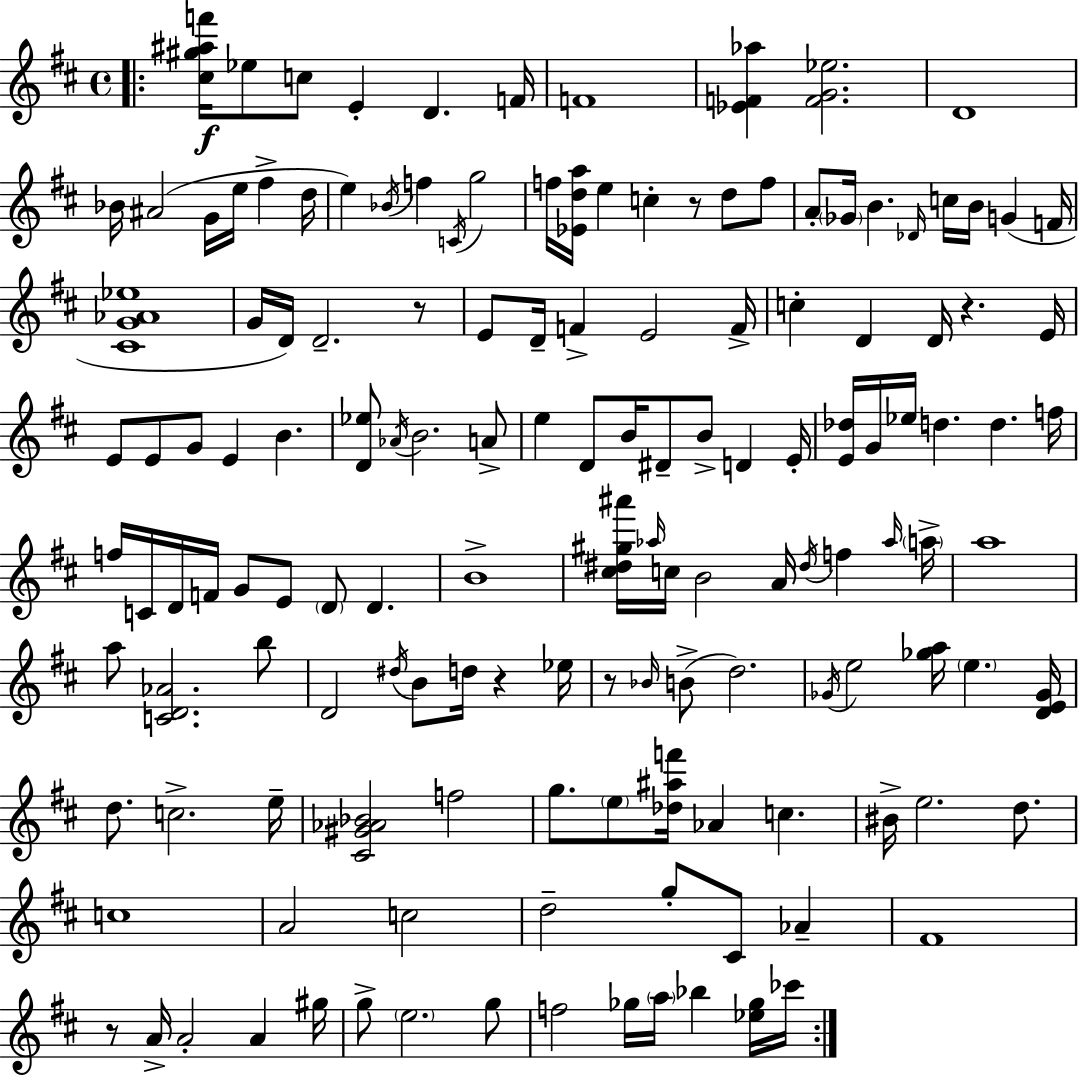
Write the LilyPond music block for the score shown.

{
  \clef treble
  \time 4/4
  \defaultTimeSignature
  \key d \major
  \repeat volta 2 { \bar ".|:" <cis'' gis'' ais'' f'''>16\f ees''8 c''8 e'4-. d'4. f'16 | f'1 | <ees' f' aes''>4 <f' g' ees''>2. | d'1 | \break bes'16 ais'2( g'16 e''16 fis''4-> d''16 | e''4) \acciaccatura { bes'16 } f''4 \acciaccatura { c'16 } g''2 | f''16 <ees' d'' a''>16 e''4 c''4-. r8 d''8 f''8 | a'8-. \parenthesize ges'16 b'4. \grace { des'16 } c''16 b'16 g'4( f'16 | \break <cis' g' aes' ees''>1 | g'16 d'16) d'2.-- r8 | e'8 d'16-- f'4-> e'2 f'16-> | c''4-. d'4 d'16 r4. e'16 | \break e'8 e'8 g'8 e'4 b'4. | <d' ees''>8 \acciaccatura { aes'16 } b'2. a'8-> | e''4 d'8 b'16 dis'8-- b'8-> d'4 e'16-. | <e' des''>16 g'16 ees''16 d''4. d''4. f''16 | \break f''16 c'16 d'16 f'16 g'8 e'8 \parenthesize d'8 d'4. | b'1-> | <cis'' dis'' gis'' ais'''>16 \grace { aes''16 } c''16 b'2 a'16 \acciaccatura { dis''16 } f''4 \grace { aes''16 } \parenthesize a''16-> | a''1 | \break a''8 <c' d' aes'>2. b''8 | d'2 \acciaccatura { dis''16 } b'8 d''16 r4 ees''16 | r8 \grace { bes'16 }( b'8-> d''2.) | \acciaccatura { ges'16 } e''2 <ges'' a''>16 \parenthesize e''4. <d' e' ges'>16 | \break d''8. c''2.-> e''16-- | <cis' gis' aes' bes'>2 f''2 | g''8. \parenthesize e''8 <des'' ais'' f'''>16 aes'4 c''4. | bis'16-> e''2. d''8. | \break c''1 | a'2 c''2 | d''2-- g''8-. cis'8 aes'4-- | fis'1 | \break r8 a'16-> a'2-. a'4 gis''16 | g''8-> \parenthesize e''2. g''8 | f''2 ges''16 \parenthesize a''16 bes''4 <ees'' ges''>16 ces'''16 | }
}